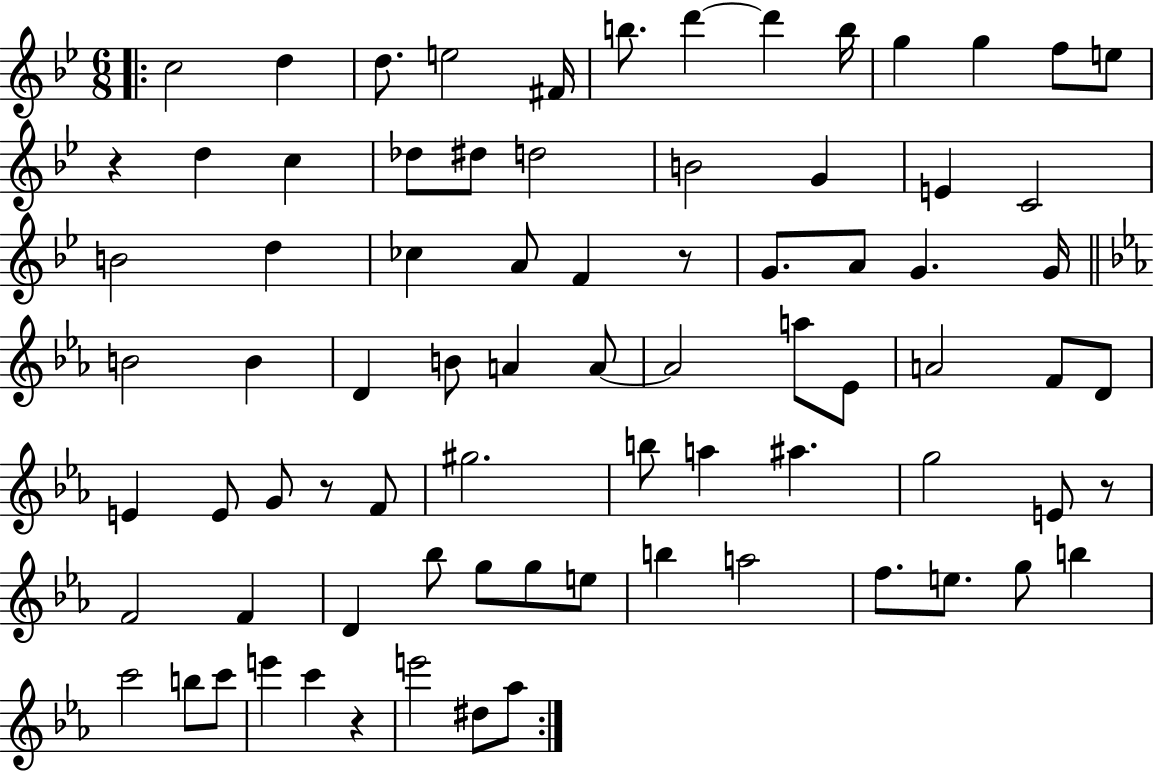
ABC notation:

X:1
T:
M:6/8
L:1/8
K:Bb
|: c4 d2 | d3/2 =e4 ^F/2 | =b3/2 d'2- d'2 =b/2 | g2 g2 f =e |
z2 d2 c2 | _d ^d =d4 | =B4 G2 | =E2 C4 |
=B4 d2 | _c2 A F2 z | G3/2 A G3 G/2 ||
K:Cm
=B4 =B2 | D2 =B =A2 =A- | =A4 =a E | =A4 F D |
=E2 =E G z F | ^g6 | =b =a2 ^a3 | g4 =E z |
F4 F2 | D2 b g g =e | =b2 =a4 | f3/2 =e3/2 g =b2 |
c'4 =b c' | =e'2 c'2 z2 | =e'4 ^d a :|